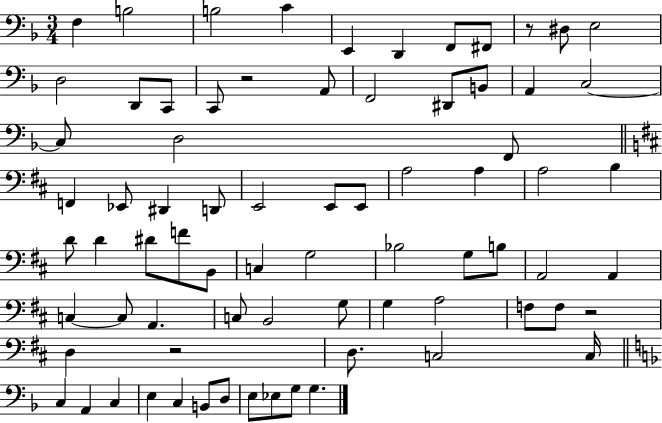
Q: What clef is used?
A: bass